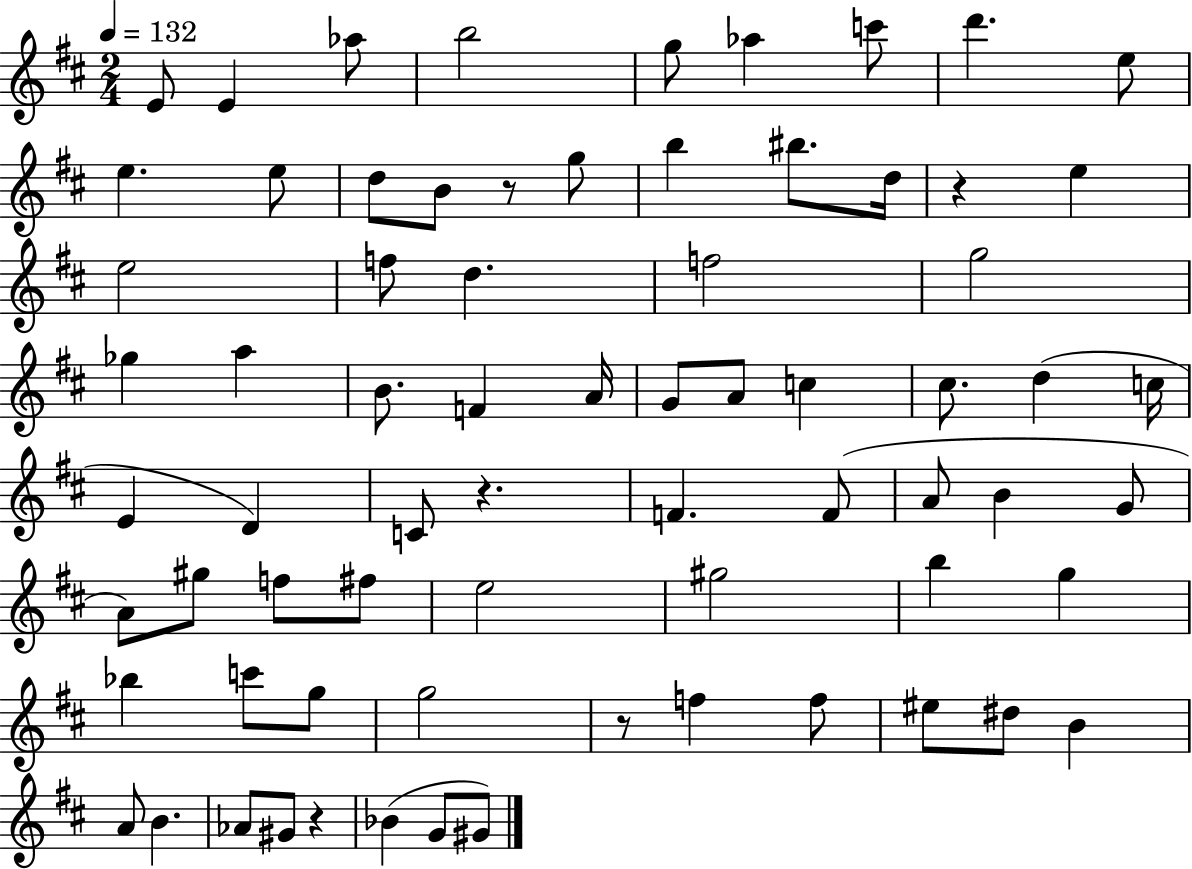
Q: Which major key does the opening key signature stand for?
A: D major